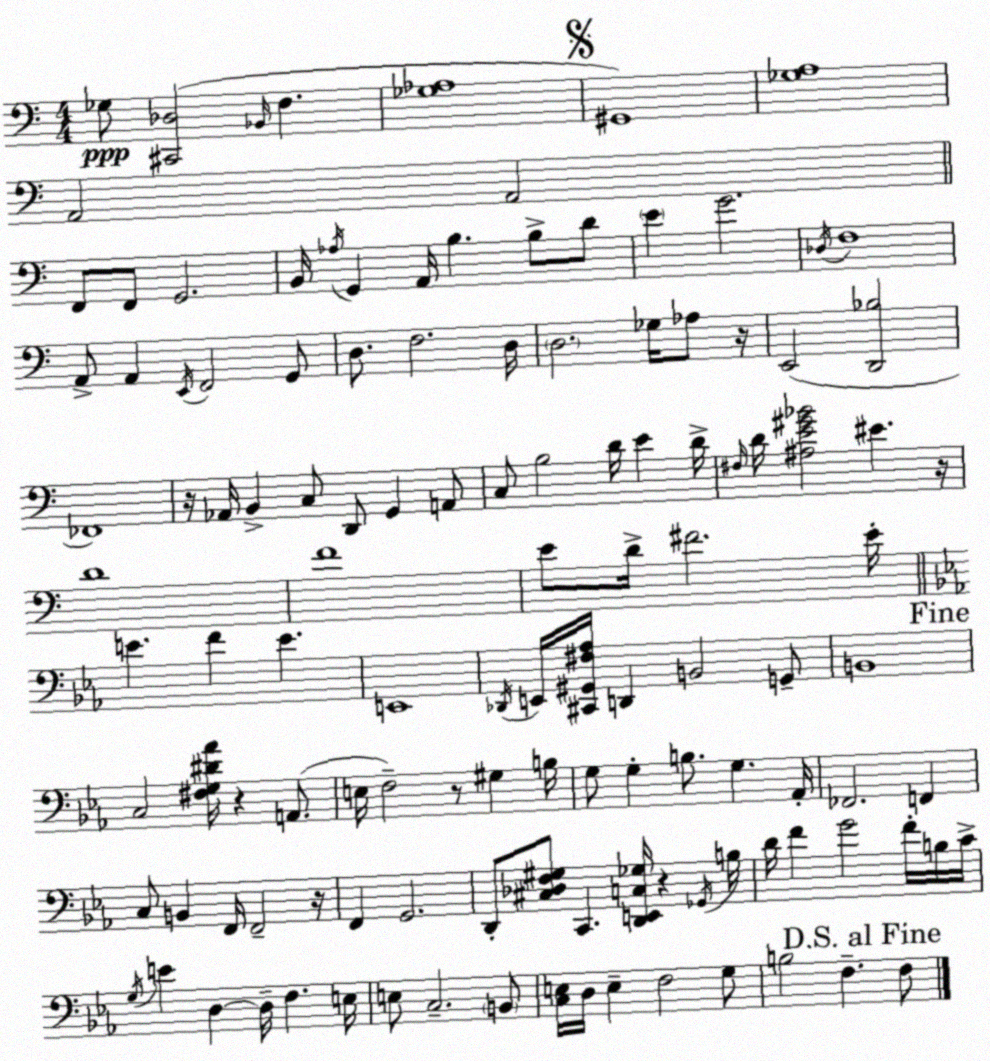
X:1
T:
M:4/4
L:1/8
K:Am clef=bass
!ppp!_G, ([^C,,_D,]4 {_B,,/2} F,3 | [_G,_A,]8 !segno!| ^G,,8) | [_G,A,]8 |
A,,4 A,,4 ||
K:C clef=bass
F,, F,, G,,6 | B,,/2 {/_A,/2} G,,2 =A,,/2 B,3 !accent!B, D | E2 G6 | {/_D,/2} F,8 |
!accent!A,, A,,2 {/E,,/2} F,,4 G,, | D,3/2 F,6 D,/2 | D,6 _G,/2 _A, z/2 | (E,,4 [D,,_B,]4 |
_F,,8) | z/2 _A,,/2 !accent!B,,2 C, D,, G,,2 =A,, | C, B,4 D/2 E2 !accent!D/2 | {^F,/2} D/2 [^A,E^G_B]4 ^E3 z/2 |
D8 | F8 | E !accent!D/2 ^F6 .E/2 ||
K:Eb clef=bass
=E3 F2 =E3 | =E,,8 | {/_D,,/2} =E,,/2 [^C,,^G,,^F,A,]/2 =D,,2 =B,,4 !tenuto!=G,, | =B,,8 "^Fine"|
C,4 [^F,G,^DA]/2 z2 (=A,,3/2 | =E,/2 !tenuto!F,4) z ^G,2 =B,/2 | G, .G,2 =B,3/2 G,3 .A,,/2 | _F,,6 =F,,2 |
C, =B,,2 F,,/2 !tenuto!F,,4 z/2 | F,,2 G,,6 | .D,, [^C,_D,F,^G,] =C,,3 [=D,,=E,,=C,_G,]/2 z2 {/_G,,/2} =B,/2 | D/2 F2 G4 .F/2 =B,/2 !accent!C/2 |
{/G,/2} =E2 D,2- !tenuto!D,/2 F,3 =E,/2 | =E, !tenuto!C,6 =B,, | [C,=E,]/2 D,/2 !tenuto!=E,2 F,4 G, | =B,4 !tenuto!F,3 F, "^D.S. al Fine"|]